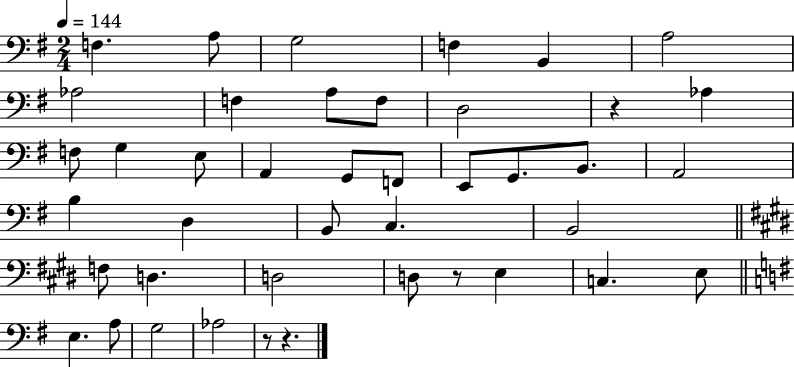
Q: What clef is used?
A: bass